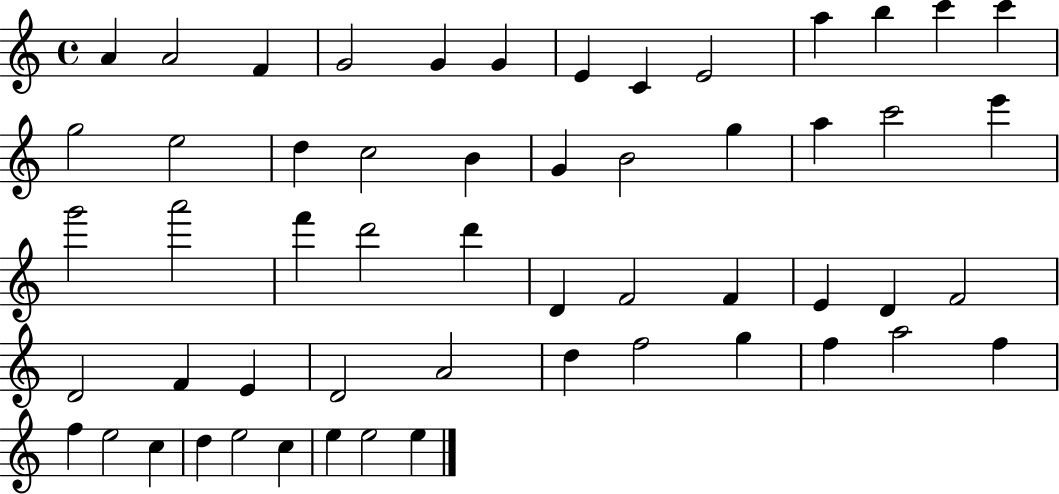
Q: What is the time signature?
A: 4/4